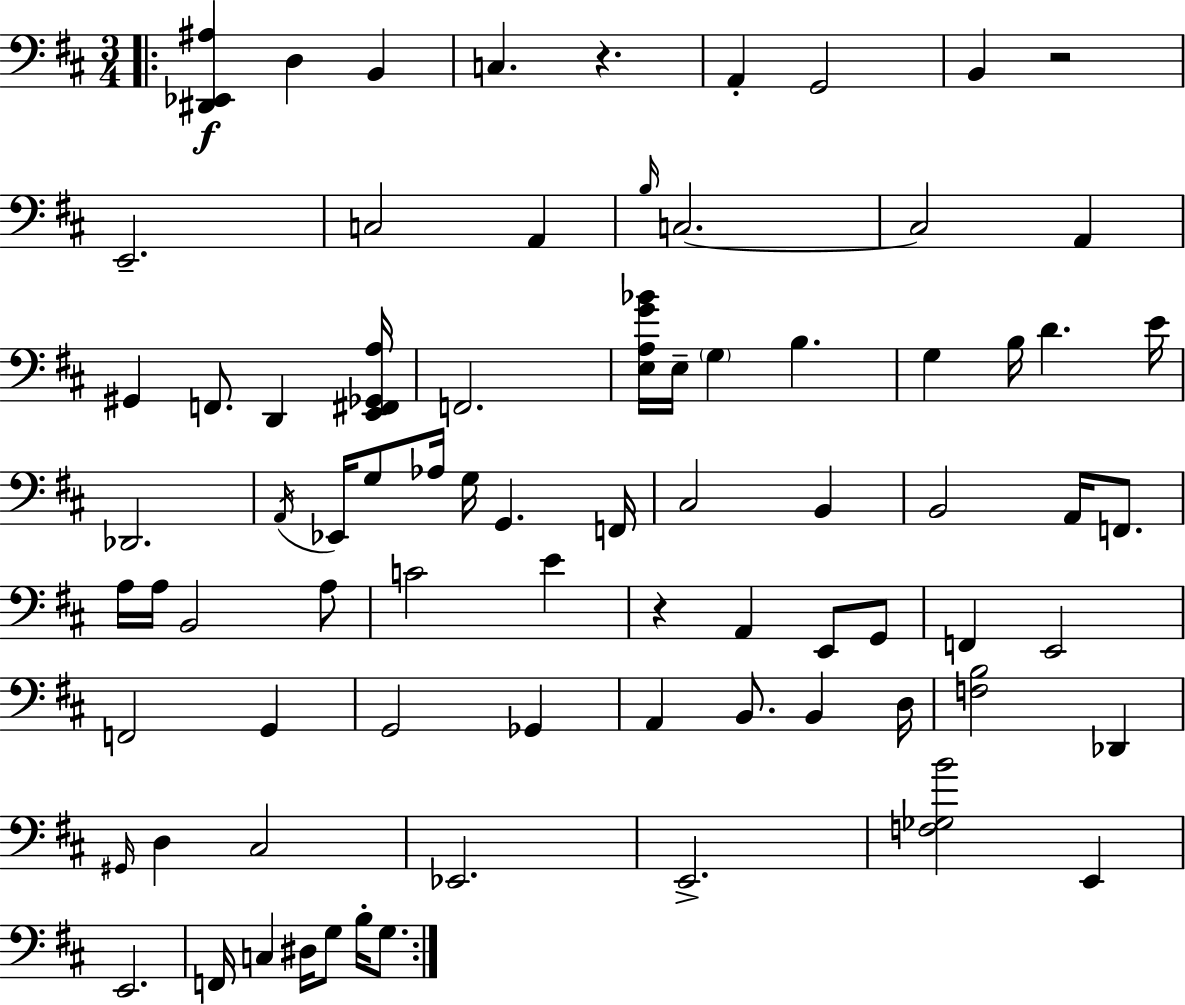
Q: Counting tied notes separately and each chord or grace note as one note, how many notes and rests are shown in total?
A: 78